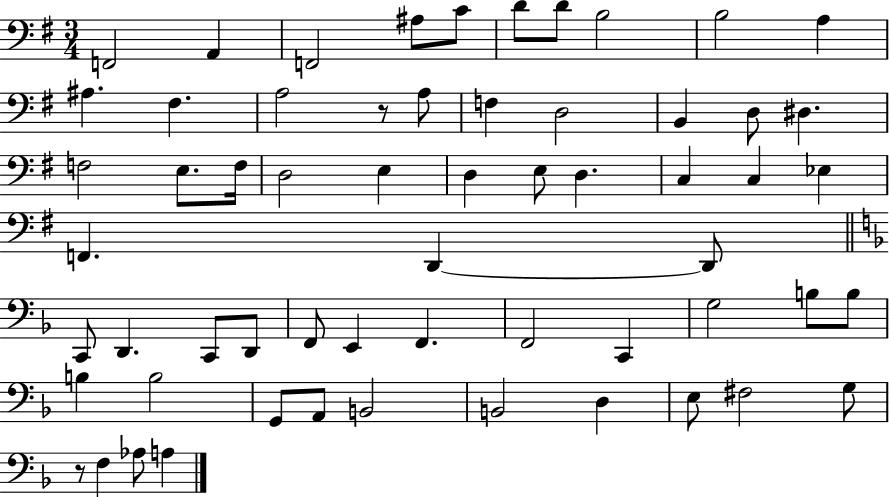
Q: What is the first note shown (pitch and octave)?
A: F2